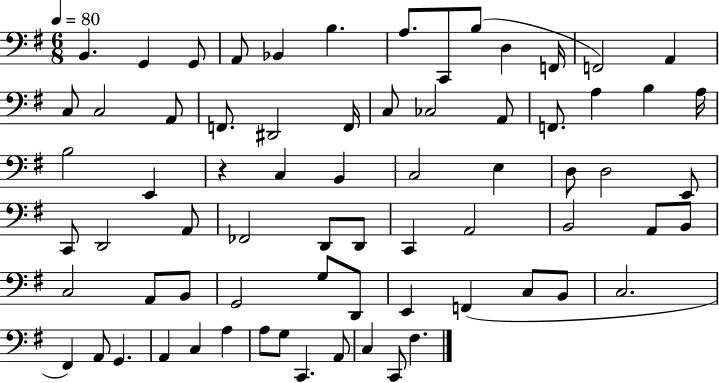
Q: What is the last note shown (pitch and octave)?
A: F#3